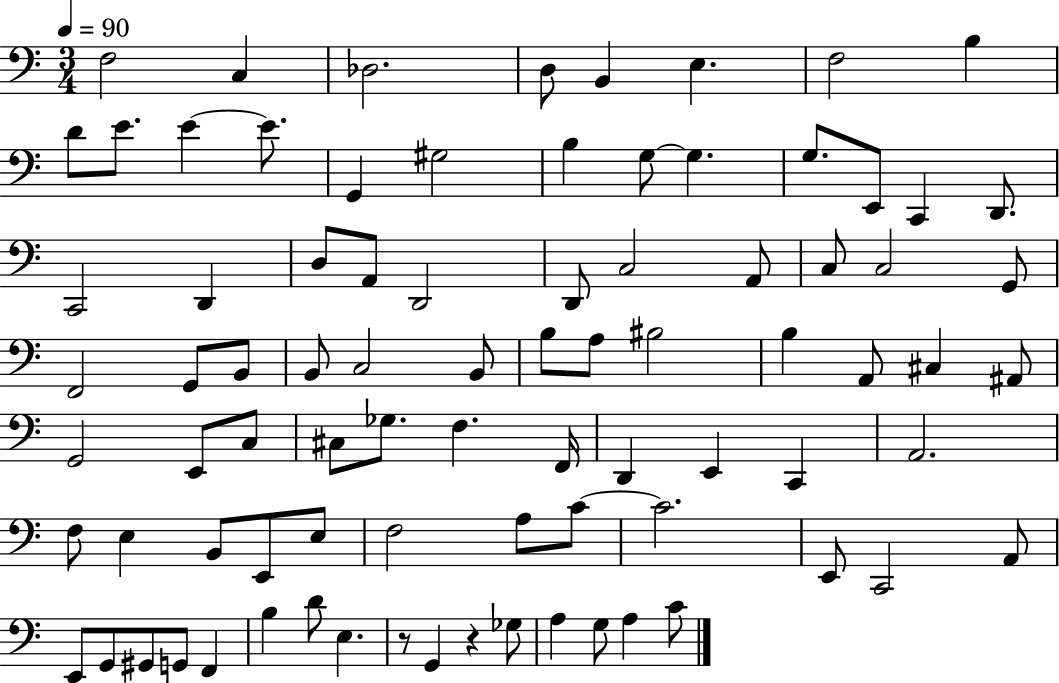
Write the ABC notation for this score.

X:1
T:
M:3/4
L:1/8
Q:1/4=90
K:C clef=bass
F,4 C,2 | _D,6 | D, B,,2 E,3 | F,4 B,2 |
D E3/2 E2- E3/2 | G,,2 ^G,4 | B,2 G,- G,3 | G,3/2 E,, C,,2 D,,3/2 |
C,,4 D,,2 | D, A,, D,,4 | D,, C,4 A,, | C, C,4 G,, |
F,,4 G,, B,, | B,, C,4 B,, | B, A, ^B,4 | B,2 A,, ^C,2 ^A,, |
G,,4 E,, C, | ^C, _G,3/2 F,3 F,,/2 | D,,2 E,,2 C,,2 | A,,6 |
F, E,2 B,, E,, E, | F,4 A, C- | C6 | E,, C,,4 A,, |
E,, G,, ^G,, =G,, F,,2 | B,2 D E,3 | z G,,2 z2 _G, | A,2 G, A,2 C |]